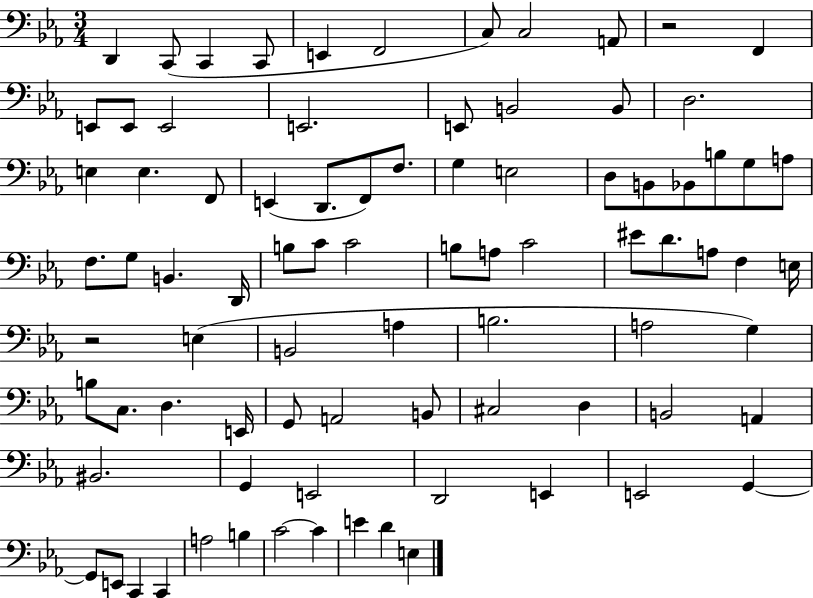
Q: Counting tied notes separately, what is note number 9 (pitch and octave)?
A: A2